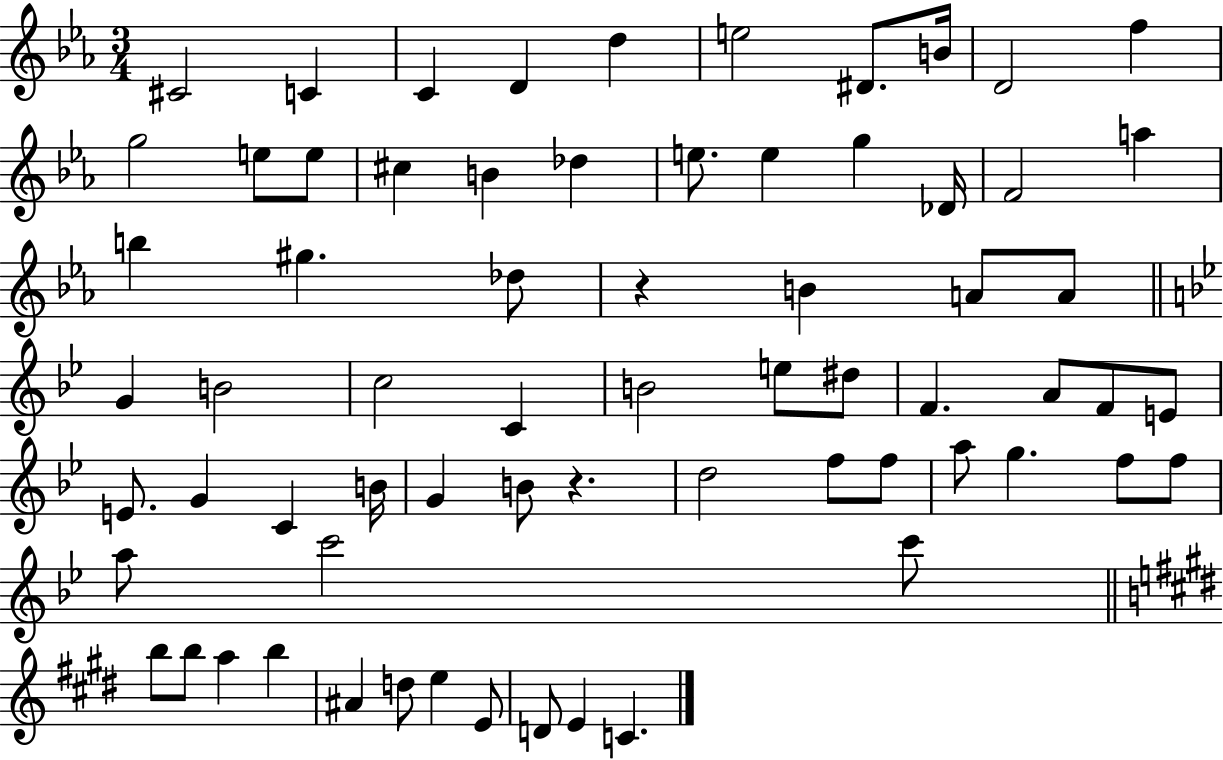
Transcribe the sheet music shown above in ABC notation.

X:1
T:
M:3/4
L:1/8
K:Eb
^C4 =C2 | C2 D2 d2 | =e4 ^D3/2 =B/2 | D4 f2 |
g4 =e =e | ^c2 =B2 _d2 | =e3/2 =e2 g2 _D/2 | F4 =a2 |
=b2 ^g3 _d | z2 =B2 =A =A ||
K:Bb
G2 =B4 | c4 C2 | =B4 =e ^d | F3 A F =E |
=E3/2 G2 C2 =B/2 | G2 =B z3 | d4 f f | a g3 f f |
a c'4 c' ||
K:E
b b a2 b2 | ^A2 =d e2 E | =D E2 =C3 |]